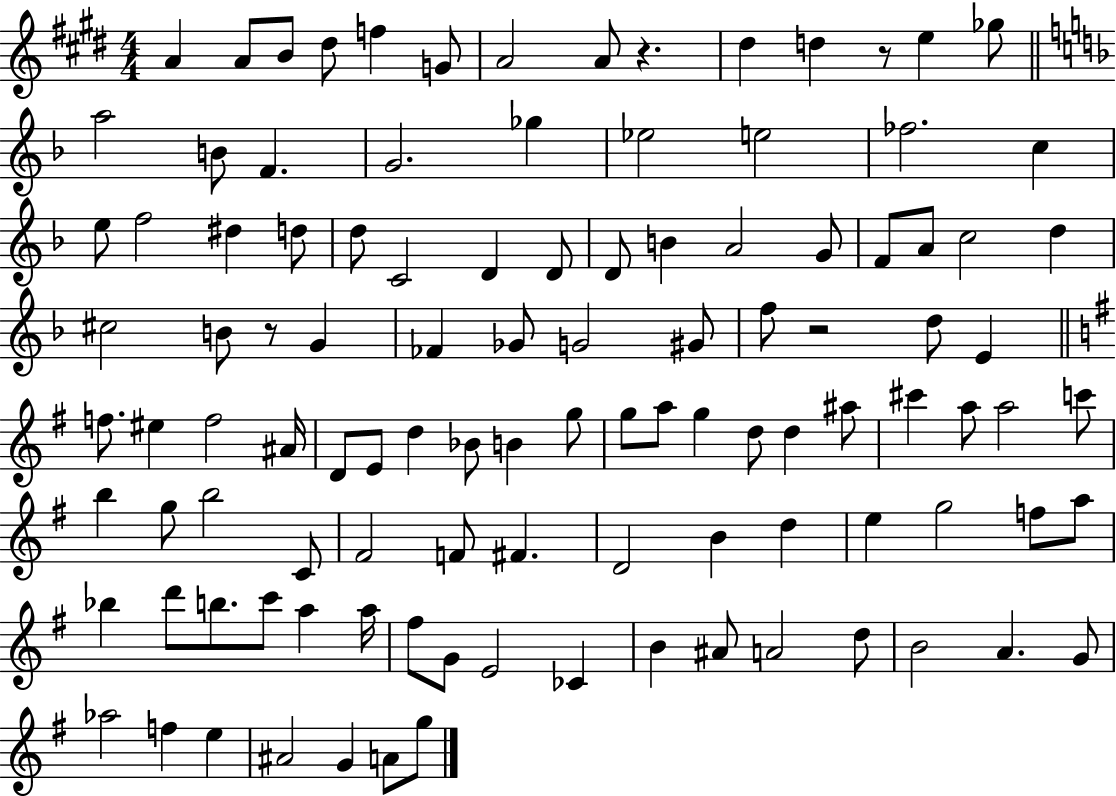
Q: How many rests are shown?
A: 4